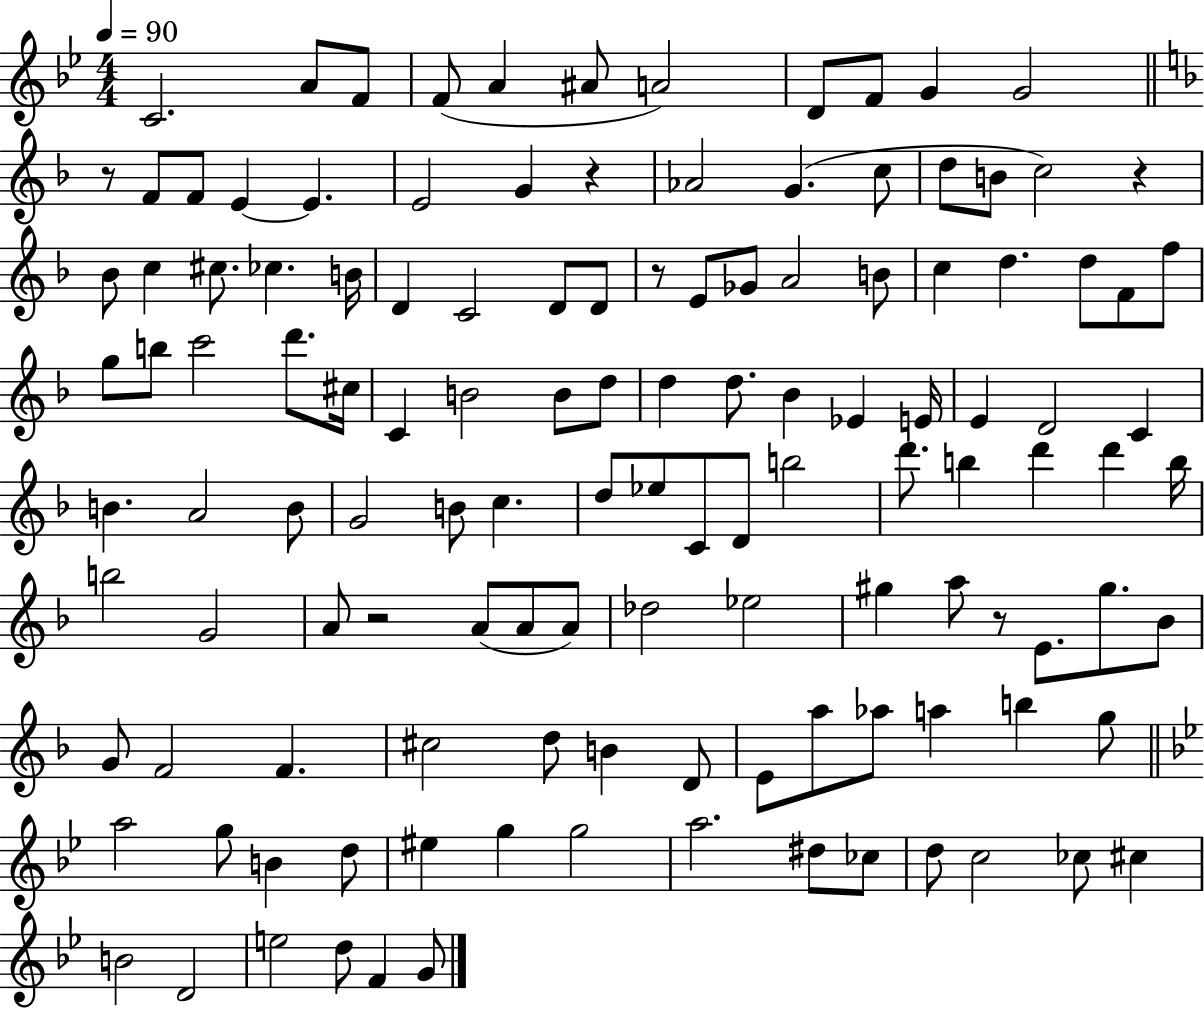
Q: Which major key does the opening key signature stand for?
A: Bb major